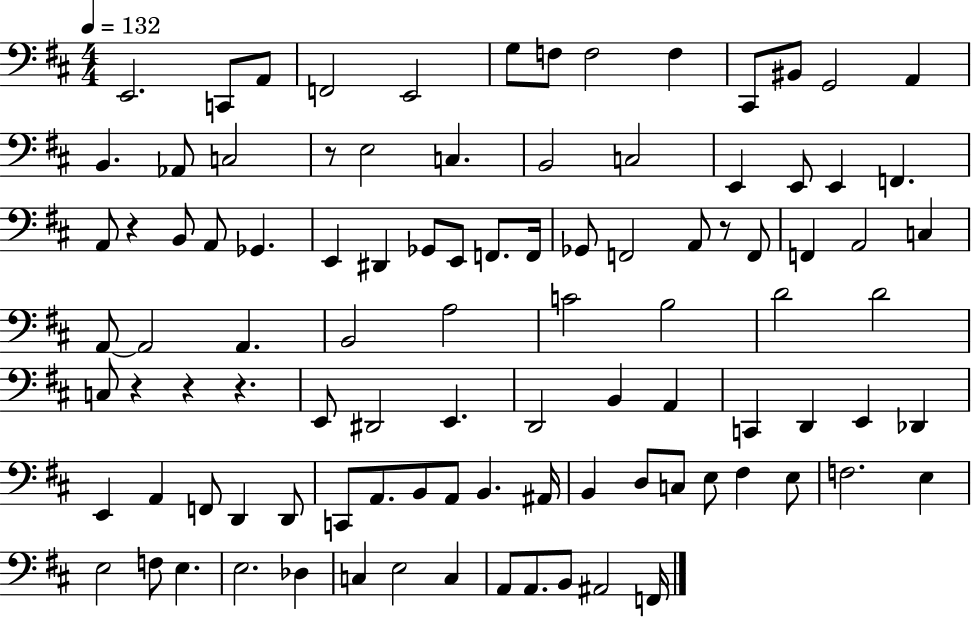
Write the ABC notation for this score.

X:1
T:
M:4/4
L:1/8
Q:1/4=132
K:D clef=bass
E,,6 =C,, A,, | =F,,4 E,,4 | G, =F, =F,4 =F,2 | C,, ^B,, G,,4 A,,2 |
B,,3 _A,, =C,4 | z E,4 =C,3 | B,,4 =C,4 | E,,2 E,, E,,2 =F,,3 |
A,, z2 B,, A,, _G,,3 | E,,2 ^D,,2 _G,, E,, =F,,3/2 =F,,/2 | _G,, =F,,4 A,, z =F,, | =F,,2 A,,4 =C,2 |
A,,- A,,4 A,,3 | B,,4 A,4 | =C4 B,4 | D4 D4 |
=C, z2 z2 z3 | E,, ^D,,4 E,,3 | D,,4 B,,2 A,,2 | =C,,2 D,,2 E,,2 _D,,2 |
E,,2 A,,2 =F,, D,,2 D,, | =C,, A,,3/2 B,, A,, B,,3 ^A,,/2 | B,,2 D, =C, E, F,2 E, | =F,6 E,2 |
E,4 =F, E,3 | E,6 _D,2 | =C,2 E,4 =C,2 | A,, A,,3/2 B,, ^A,,4 =F,,/2 |]